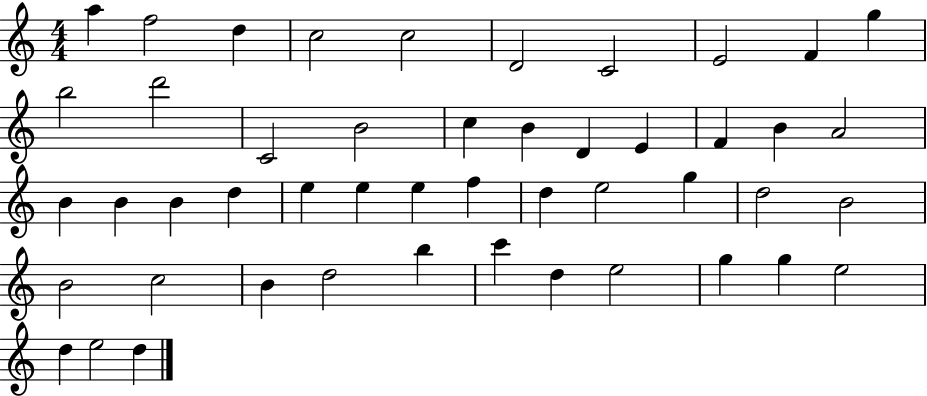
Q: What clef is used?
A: treble